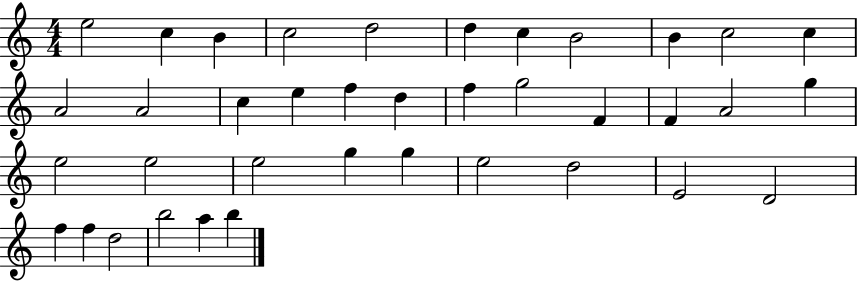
{
  \clef treble
  \numericTimeSignature
  \time 4/4
  \key c \major
  e''2 c''4 b'4 | c''2 d''2 | d''4 c''4 b'2 | b'4 c''2 c''4 | \break a'2 a'2 | c''4 e''4 f''4 d''4 | f''4 g''2 f'4 | f'4 a'2 g''4 | \break e''2 e''2 | e''2 g''4 g''4 | e''2 d''2 | e'2 d'2 | \break f''4 f''4 d''2 | b''2 a''4 b''4 | \bar "|."
}